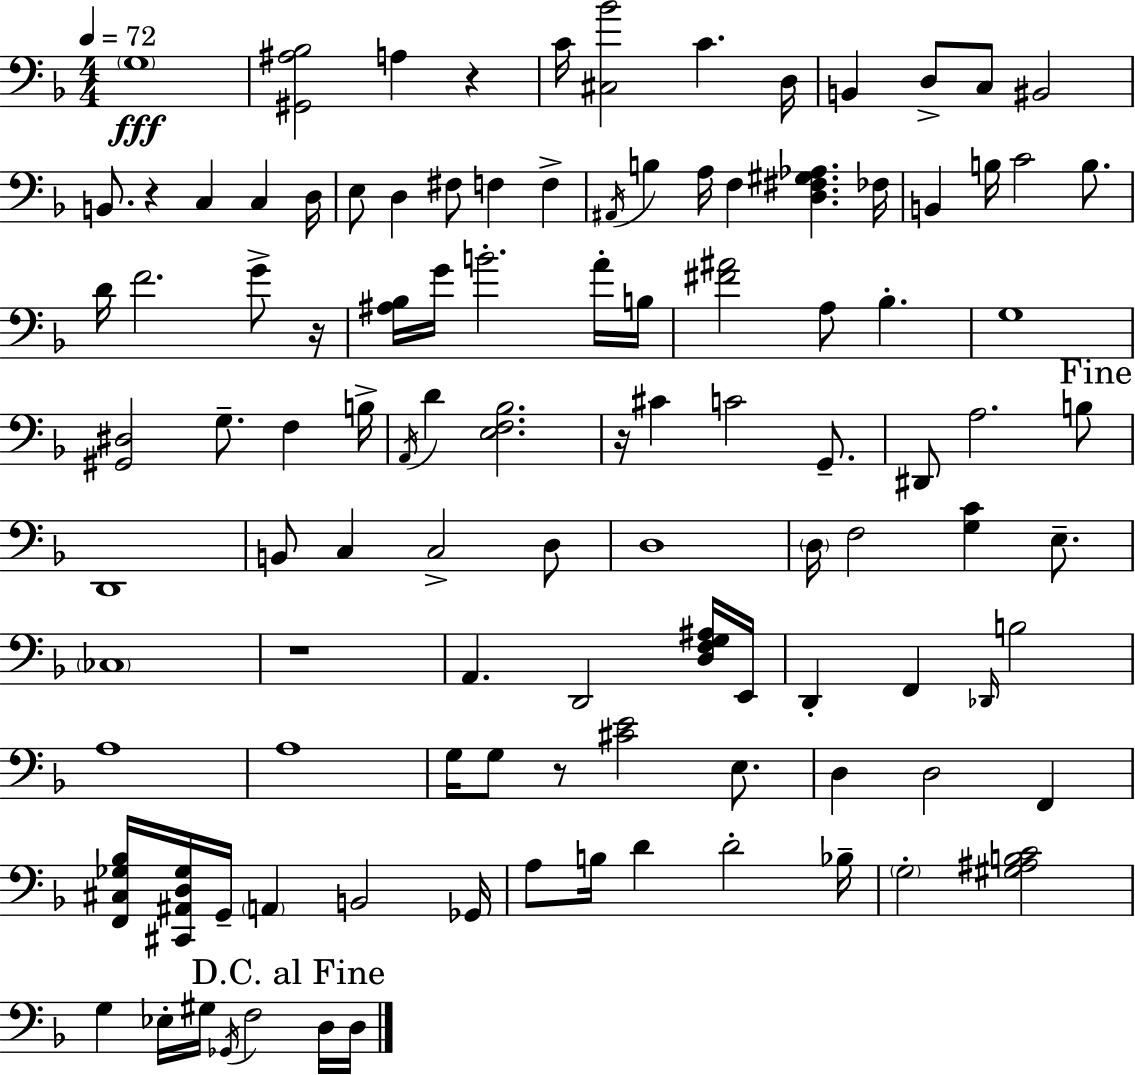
G3/w [G#2,A#3,Bb3]/h A3/q R/q C4/s [C#3,Bb4]/h C4/q. D3/s B2/q D3/e C3/e B#2/h B2/e. R/q C3/q C3/q D3/s E3/e D3/q F#3/e F3/q F3/q {A#2/s} B3/q A3/s F3/q [D3,F#3,G#3,Ab3]/q. Fb3/s B2/q B3/s C4/h B3/e. D4/s F4/h. G4/e R/s [A#3,Bb3]/s G4/s B4/h. A4/s B3/s [F#4,A#4]/h A3/e Bb3/q. G3/w [G#2,D#3]/h G3/e. F3/q B3/s {A2/s} D4/q [E3,F3,Bb3]/h. R/s C#4/q C4/h G2/e. D#2/e A3/h. B3/e D2/w B2/e C3/q C3/h D3/e D3/w D3/s F3/h [G3,C4]/q E3/e. Cb3/w R/w A2/q. D2/h [D3,F3,G3,A#3]/s E2/s D2/q F2/q {Db2/s} B3/h A3/w A3/w G3/s G3/e R/e [C#4,E4]/h E3/e. D3/q D3/h F2/q [F2,C#3,Gb3,Bb3]/s [C#2,A#2,D3,Gb3]/s G2/s A2/q B2/h Gb2/s A3/e B3/s D4/q D4/h Bb3/s G3/h [G#3,A#3,B3,C4]/h G3/q Eb3/s G#3/s {Gb2/s} F3/h D3/s D3/s